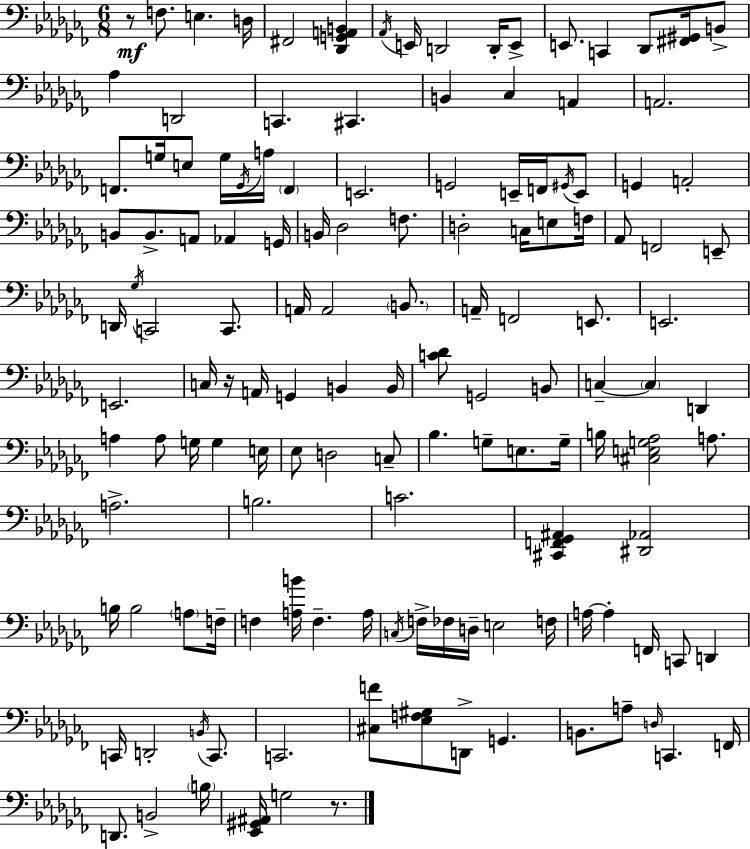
R/e F3/e. E3/q. D3/s F#2/h [Db2,G2,A2,B2]/q {Ab2/s} E2/s D2/h D2/s E2/e E2/e. C2/q Db2/e [F#2,G#2]/s B2/e Ab3/q D2/h C2/q. C#2/q. B2/q Cb3/q A2/q A2/h. F2/e. G3/s E3/e G3/s {Gb2/s} A3/s F2/q E2/h. G2/h E2/s F2/s {G#2/s} E2/e G2/q A2/h B2/e B2/e. A2/e Ab2/q G2/s B2/s Db3/h F3/e. D3/h C3/s E3/e F3/s Ab2/e F2/h E2/e D2/s {Gb3/s} C2/h C2/e. A2/s A2/h B2/e. A2/s F2/h E2/e. E2/h. E2/h. C3/s R/s A2/s G2/q B2/q B2/s [C4,Db4]/e G2/h B2/e C3/q C3/q D2/q A3/q A3/e G3/s G3/q E3/s Eb3/e D3/h C3/e Bb3/q. G3/e E3/e. G3/s B3/s [C#3,E3,G3,Ab3]/h A3/e. A3/h. B3/h. C4/h. [C#2,F2,Gb2,A#2]/q [D#2,Ab2]/h B3/s B3/h A3/e F3/s F3/q [A3,B4]/s F3/q. A3/s {C3/s} F3/s Fb3/s D3/s E3/h F3/s A3/s A3/q F2/s C2/e D2/q C2/s D2/h {B2/s} C2/e. C2/h. [C#3,F4]/e [Eb3,F3,G#3]/e D2/e G2/q. B2/e. A3/e {D3/s} C2/q. F2/s D2/e. B2/h B3/s [Eb2,G#2,A#2]/s G3/h R/e.